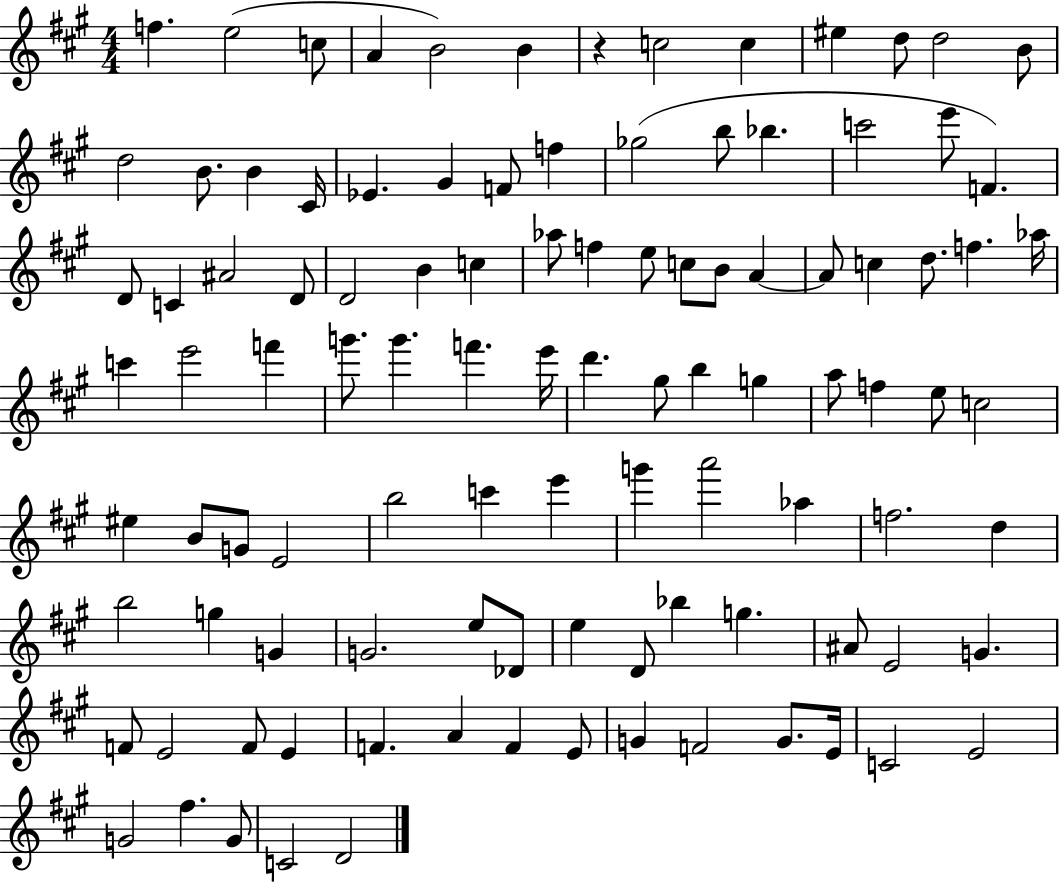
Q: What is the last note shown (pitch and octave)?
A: D4